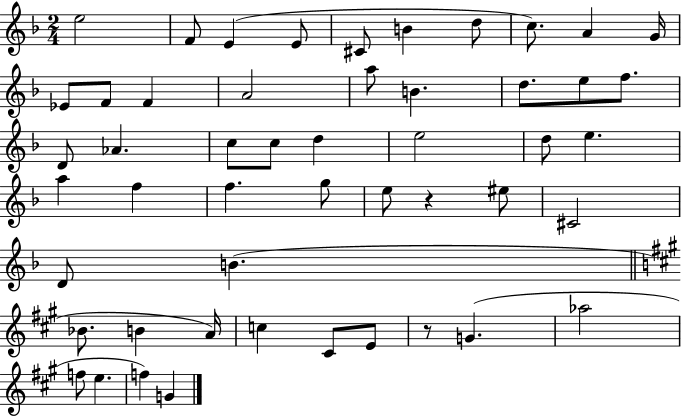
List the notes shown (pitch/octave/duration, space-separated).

E5/h F4/e E4/q E4/e C#4/e B4/q D5/e C5/e. A4/q G4/s Eb4/e F4/e F4/q A4/h A5/e B4/q. D5/e. E5/e F5/e. D4/e Ab4/q. C5/e C5/e D5/q E5/h D5/e E5/q. A5/q F5/q F5/q. G5/e E5/e R/q E#5/e C#4/h D4/e B4/q. Bb4/e. B4/q A4/s C5/q C#4/e E4/e R/e G4/q. Ab5/h F5/e E5/q. F5/q G4/q